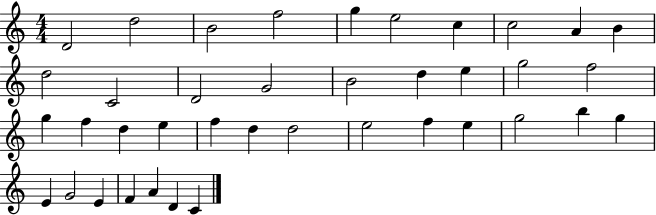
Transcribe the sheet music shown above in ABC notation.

X:1
T:
M:4/4
L:1/8
K:C
D4 d4 | B4 f4 | g2 e4 c2 | c4 A2 B2 |
d4 C4 | D4 G4 | B4 d2 e2 | g4 f4 |
g2 f2 d2 e2 | f2 d2 d4 | e4 f2 e2 | g4 b2 g2 |
E2 G4 E2 | F2 A2 D2 C2 |]